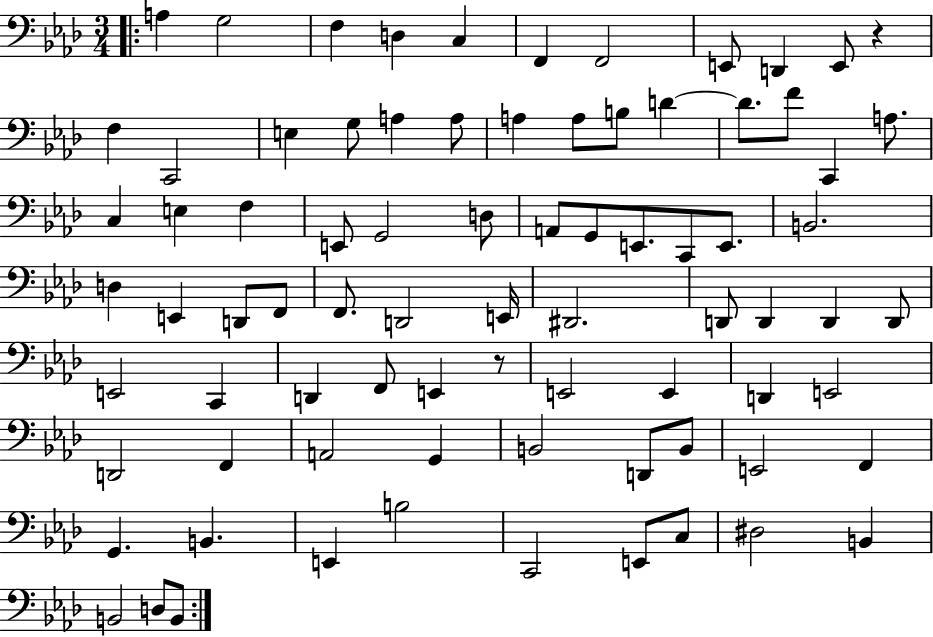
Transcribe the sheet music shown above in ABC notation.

X:1
T:
M:3/4
L:1/8
K:Ab clef=bass
|: =A,2 G,4 | F,2 =D,2 C,2 | F,,2 F,,4 | =E,, =D,,2 =E,, z2 |
F,2 C,,4 | =E,2 G, =A,2 =A, | =A,2 =A, =B, =D2- | =D3/2 F C,,2 =A,3/2 |
C,2 =E,2 F,2 | =E,, G,,4 =D, | =A,, G,, =E,,3/2 C,, =E,,3/2 | =B,,6 |
=D,2 =E,,2 =D,, F,, | F,,3/2 =D,,4 =E,,/2 | ^D,,6 | =D,, =D,,2 =D,,2 =D,, |
=E,,4 C,,2 | =D,,2 F,, =E,,2 z | =E,,4 =E,,2 | =D,,2 =E,,4 |
=D,,4 F,,2 | =A,,4 G,,2 | =B,,4 =D,, =B,, | =E,,4 F,,2 |
G,,3 =B,,3 | =E,,2 =B,4 | C,,4 =E,, C, | ^D,4 =B,,2 |
=B,,4 =D, =B,, :|